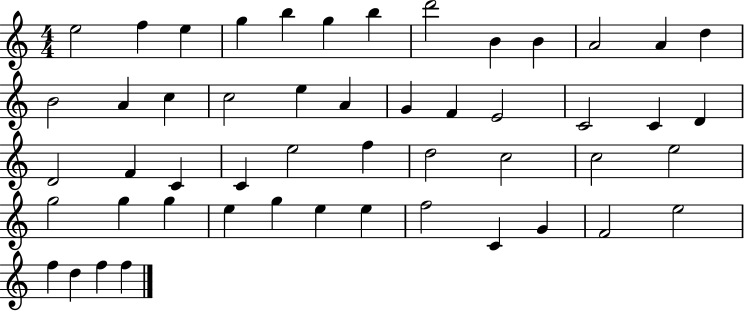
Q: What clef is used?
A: treble